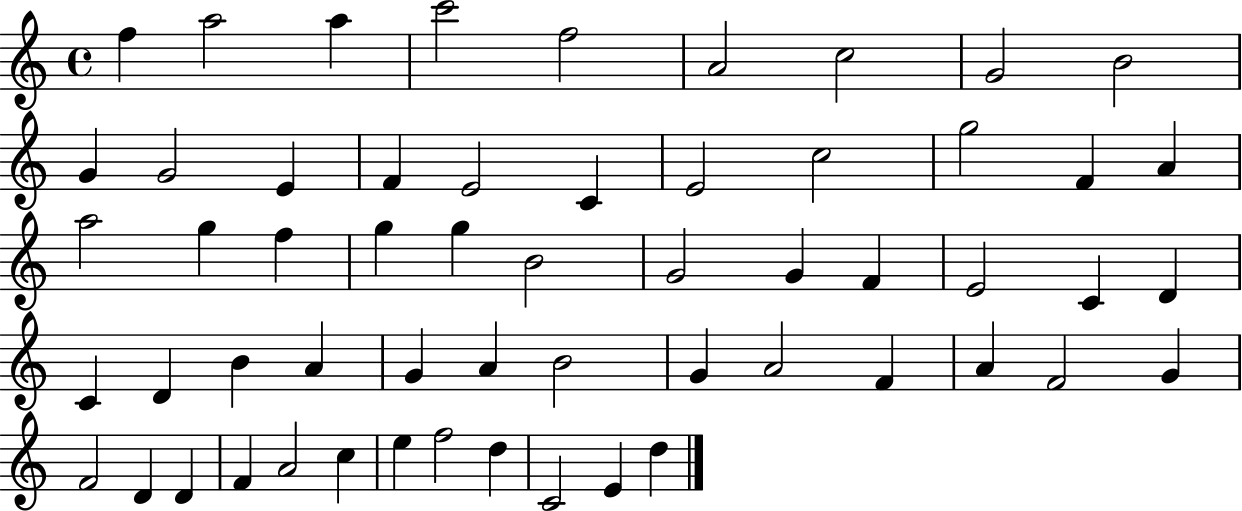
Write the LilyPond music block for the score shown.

{
  \clef treble
  \time 4/4
  \defaultTimeSignature
  \key c \major
  f''4 a''2 a''4 | c'''2 f''2 | a'2 c''2 | g'2 b'2 | \break g'4 g'2 e'4 | f'4 e'2 c'4 | e'2 c''2 | g''2 f'4 a'4 | \break a''2 g''4 f''4 | g''4 g''4 b'2 | g'2 g'4 f'4 | e'2 c'4 d'4 | \break c'4 d'4 b'4 a'4 | g'4 a'4 b'2 | g'4 a'2 f'4 | a'4 f'2 g'4 | \break f'2 d'4 d'4 | f'4 a'2 c''4 | e''4 f''2 d''4 | c'2 e'4 d''4 | \break \bar "|."
}